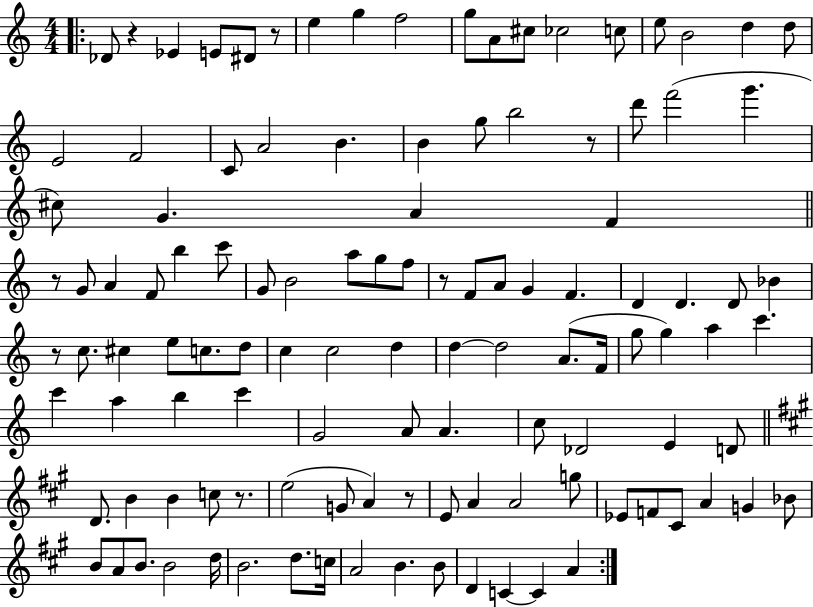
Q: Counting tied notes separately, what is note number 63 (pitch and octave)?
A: G5